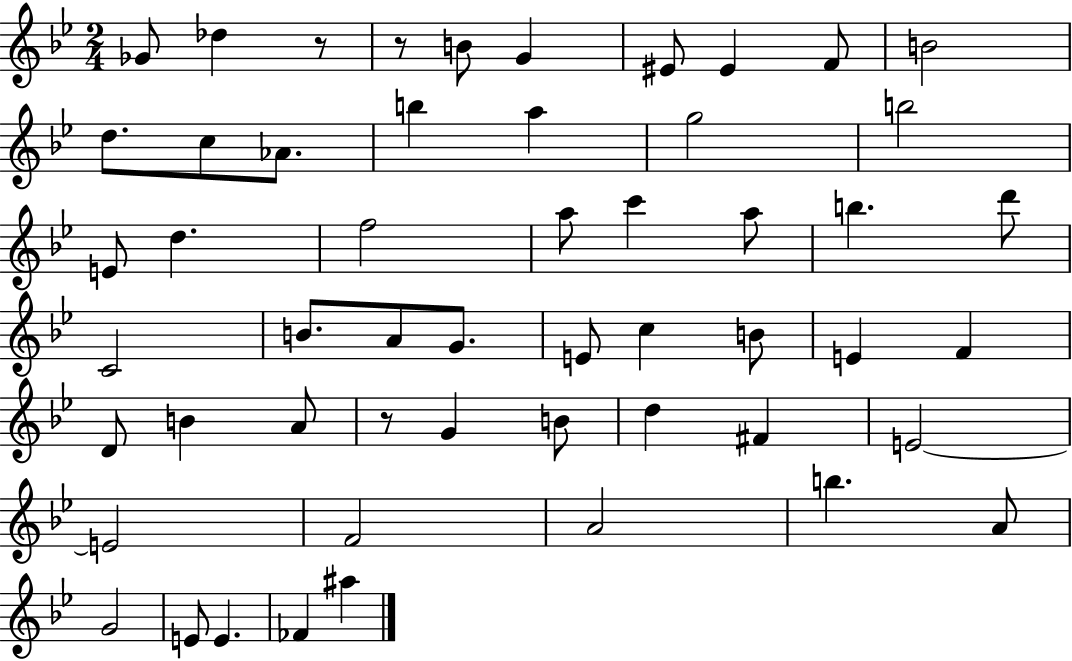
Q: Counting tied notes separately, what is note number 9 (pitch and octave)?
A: D5